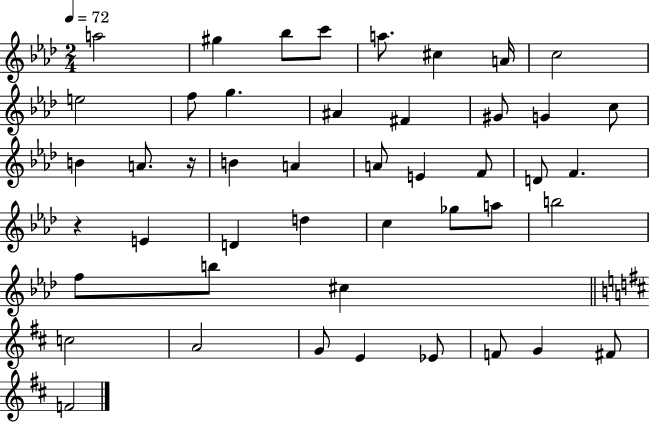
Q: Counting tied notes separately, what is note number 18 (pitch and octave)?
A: A4